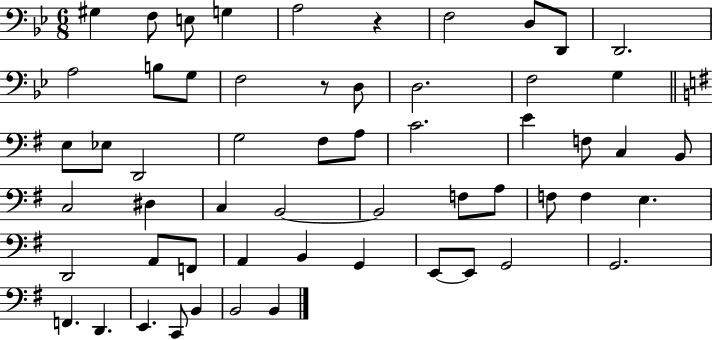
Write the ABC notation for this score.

X:1
T:
M:6/8
L:1/8
K:Bb clef=bass
^G,2 F, =E, =G,2 | A,4 z2 | F,4 D, D,, | D,,6 |
A,4 =B, G, | F,4 z D, | D,6 | F,4 G,2 ||
K:Em clef=bass
E, _E, D,,4 | G,4 F, A, | C6 | E2 =F, C,2 B,, |
C,4 ^D,2 | C,2 B,,4- | B,,4 =F, A, | =F, =F,2 E,3 |
D,,4 A,, =F,, | A,,2 B,,2 G,,2 | E,,- E,, G,,4 | G,,6 |
=F,,3 D,,3 | E,,3 C,, B,,2 | B,,4 B,,2 |]